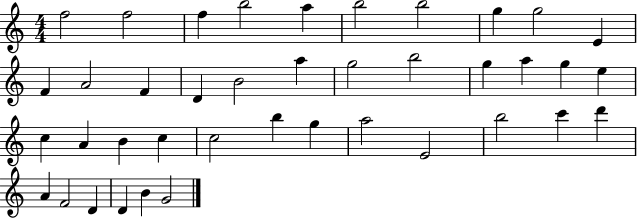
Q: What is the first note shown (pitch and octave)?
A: F5